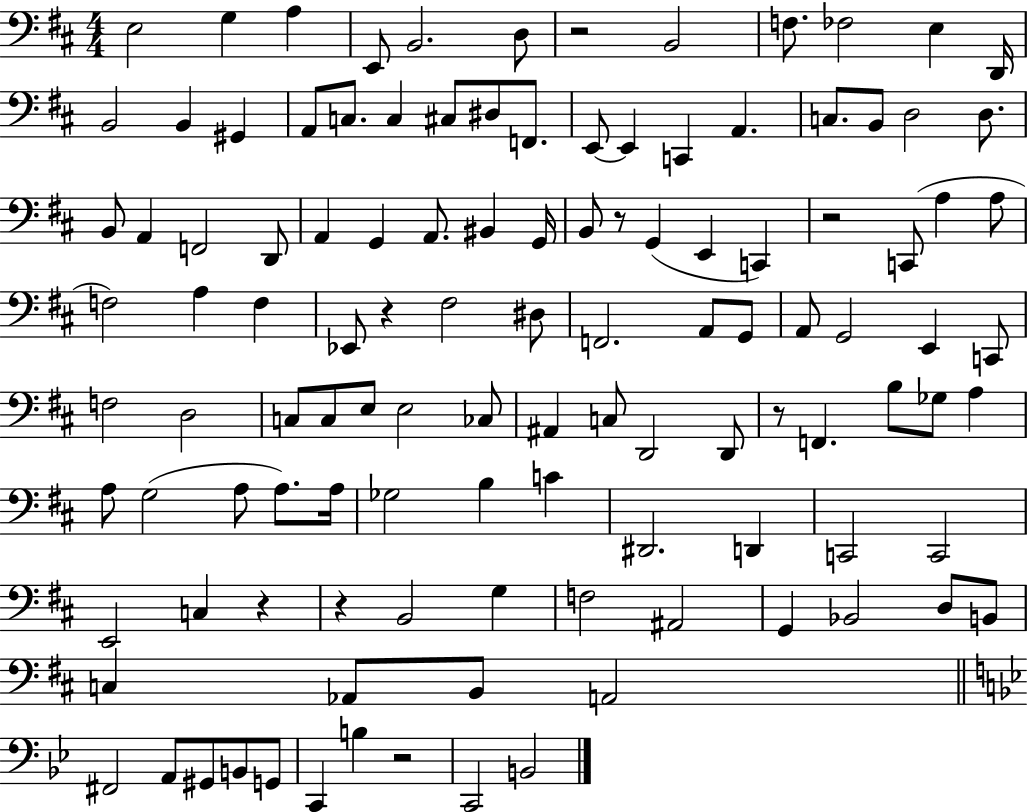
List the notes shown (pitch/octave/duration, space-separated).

E3/h G3/q A3/q E2/e B2/h. D3/e R/h B2/h F3/e. Fb3/h E3/q D2/s B2/h B2/q G#2/q A2/e C3/e. C3/q C#3/e D#3/e F2/e. E2/e E2/q C2/q A2/q. C3/e. B2/e D3/h D3/e. B2/e A2/q F2/h D2/e A2/q G2/q A2/e. B#2/q G2/s B2/e R/e G2/q E2/q C2/q R/h C2/e A3/q A3/e F3/h A3/q F3/q Eb2/e R/q F#3/h D#3/e F2/h. A2/e G2/e A2/e G2/h E2/q C2/e F3/h D3/h C3/e C3/e E3/e E3/h Cb3/e A#2/q C3/e D2/h D2/e R/e F2/q. B3/e Gb3/e A3/q A3/e G3/h A3/e A3/e. A3/s Gb3/h B3/q C4/q D#2/h. D2/q C2/h C2/h E2/h C3/q R/q R/q B2/h G3/q F3/h A#2/h G2/q Bb2/h D3/e B2/e C3/q Ab2/e B2/e A2/h F#2/h A2/e G#2/e B2/e G2/e C2/q B3/q R/h C2/h B2/h